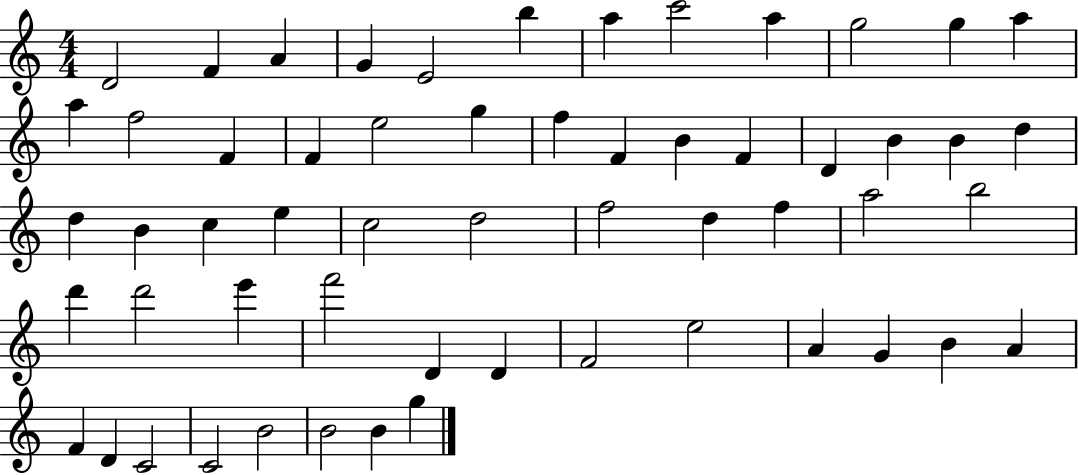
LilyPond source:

{
  \clef treble
  \numericTimeSignature
  \time 4/4
  \key c \major
  d'2 f'4 a'4 | g'4 e'2 b''4 | a''4 c'''2 a''4 | g''2 g''4 a''4 | \break a''4 f''2 f'4 | f'4 e''2 g''4 | f''4 f'4 b'4 f'4 | d'4 b'4 b'4 d''4 | \break d''4 b'4 c''4 e''4 | c''2 d''2 | f''2 d''4 f''4 | a''2 b''2 | \break d'''4 d'''2 e'''4 | f'''2 d'4 d'4 | f'2 e''2 | a'4 g'4 b'4 a'4 | \break f'4 d'4 c'2 | c'2 b'2 | b'2 b'4 g''4 | \bar "|."
}